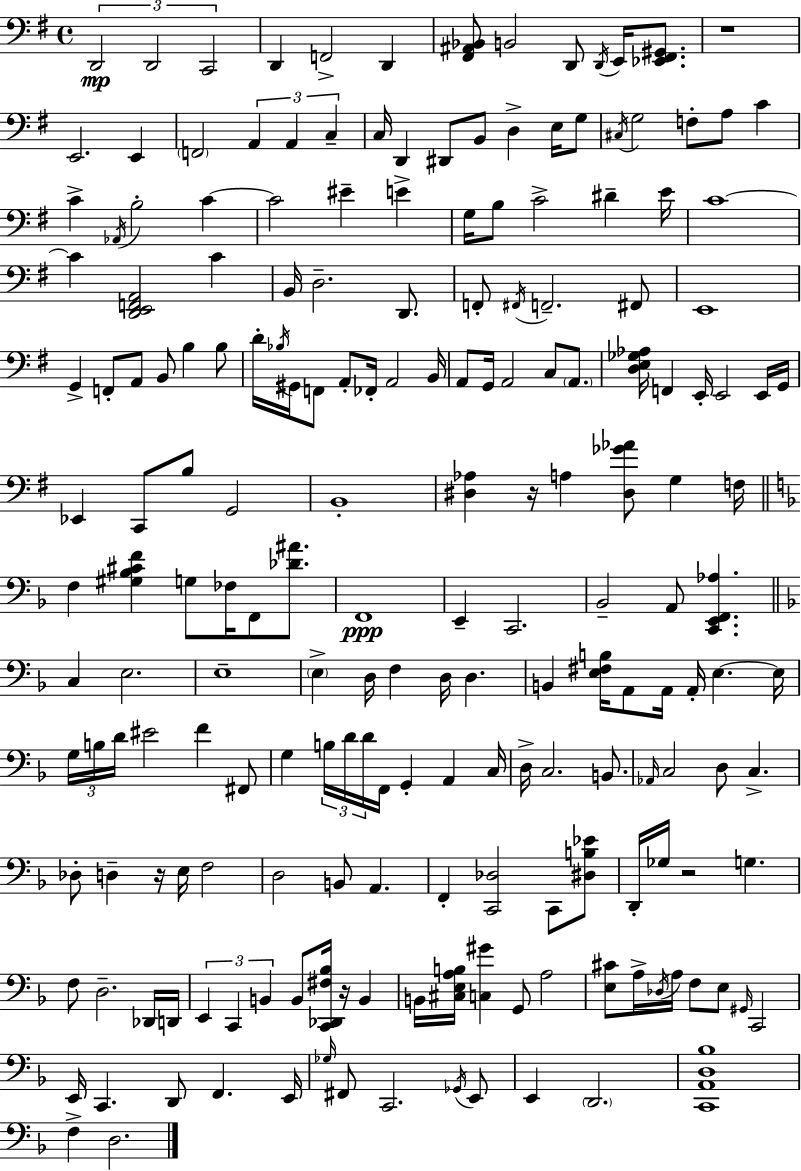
3(D2/h D2/h C2/h) D2/q F2/h D2/q [F#2,A#2,Bb2]/e B2/h D2/e {D2/s} E2/s [Eb2,F#2,G#2]/e. R/w E2/h. E2/q F2/h 3(A2/q A2/q C3/q) C3/s D2/q D#2/e B2/e D3/q E3/s G3/e {C#3/s} G3/h F3/e A3/e C4/q C4/q {Ab2/s} B3/h C4/q C4/h E#4/q E4/q G3/s B3/e C4/h D#4/q E4/s C4/w C4/q [D2,E2,F2,A2]/h C4/q B2/s D3/h. D2/e. F2/e {F#2/s} F2/h. F#2/e E2/w G2/q F2/e A2/e B2/e B3/q B3/e D4/s {Bb3/s} G#2/s F2/e A2/e Fb2/s A2/h B2/s A2/e G2/s A2/h C3/e A2/e. [D3,E3,Gb3,Ab3]/s F2/q E2/s E2/h E2/s G2/s Eb2/q C2/e B3/e G2/h B2/w [D#3,Ab3]/q R/s A3/q [D#3,Gb4,Ab4]/e G3/q F3/s F3/q [G#3,Bb3,C#4,F4]/q G3/e Fb3/s F2/e [Db4,A#4]/e. F2/w E2/q C2/h. Bb2/h A2/e [C2,E2,F2,Ab3]/q. C3/q E3/h. E3/w E3/q D3/s F3/q D3/s D3/q. B2/q [E3,F#3,B3]/s A2/e A2/s A2/s E3/q. E3/s 3(G3/s B3/s D4/s) E#4/h F4/q F#2/e G3/q 3(B3/s D4/s D4/s) F2/s G2/q A2/q C3/s D3/s C3/h. B2/e. {Ab2/s} C3/h D3/e C3/q. Db3/e D3/q R/s E3/s F3/h D3/h B2/e A2/q. F2/q [C2,Db3]/h C2/e [D#3,B3,Eb4]/e D2/s Gb3/s R/h G3/q. F3/e D3/h. Db2/s D2/s 3(E2/q C2/q B2/q) B2/e [C2,Db2,F#3,Bb3]/s R/s B2/q B2/s [C#3,E3,A3,B3]/s [C3,G#4]/q G2/e A3/h [E3,C#4]/e A3/s {Db3/s} A3/s F3/e E3/e {G#2/s} C2/h E2/s C2/q. D2/e F2/q. E2/s {Gb3/s} F#2/e C2/h. {Gb2/s} E2/e E2/q D2/h. [C2,A2,D3,Bb3]/w F3/q D3/h.